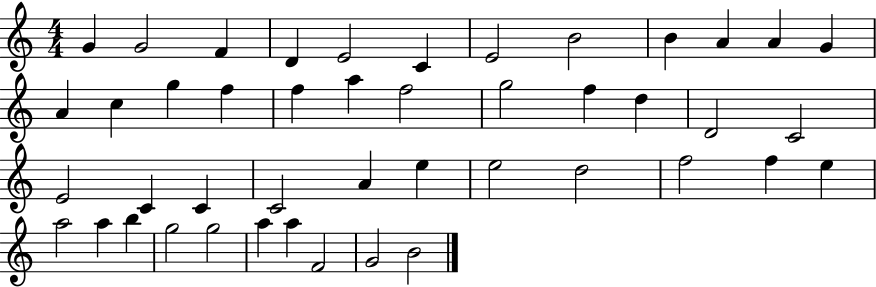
G4/q G4/h F4/q D4/q E4/h C4/q E4/h B4/h B4/q A4/q A4/q G4/q A4/q C5/q G5/q F5/q F5/q A5/q F5/h G5/h F5/q D5/q D4/h C4/h E4/h C4/q C4/q C4/h A4/q E5/q E5/h D5/h F5/h F5/q E5/q A5/h A5/q B5/q G5/h G5/h A5/q A5/q F4/h G4/h B4/h